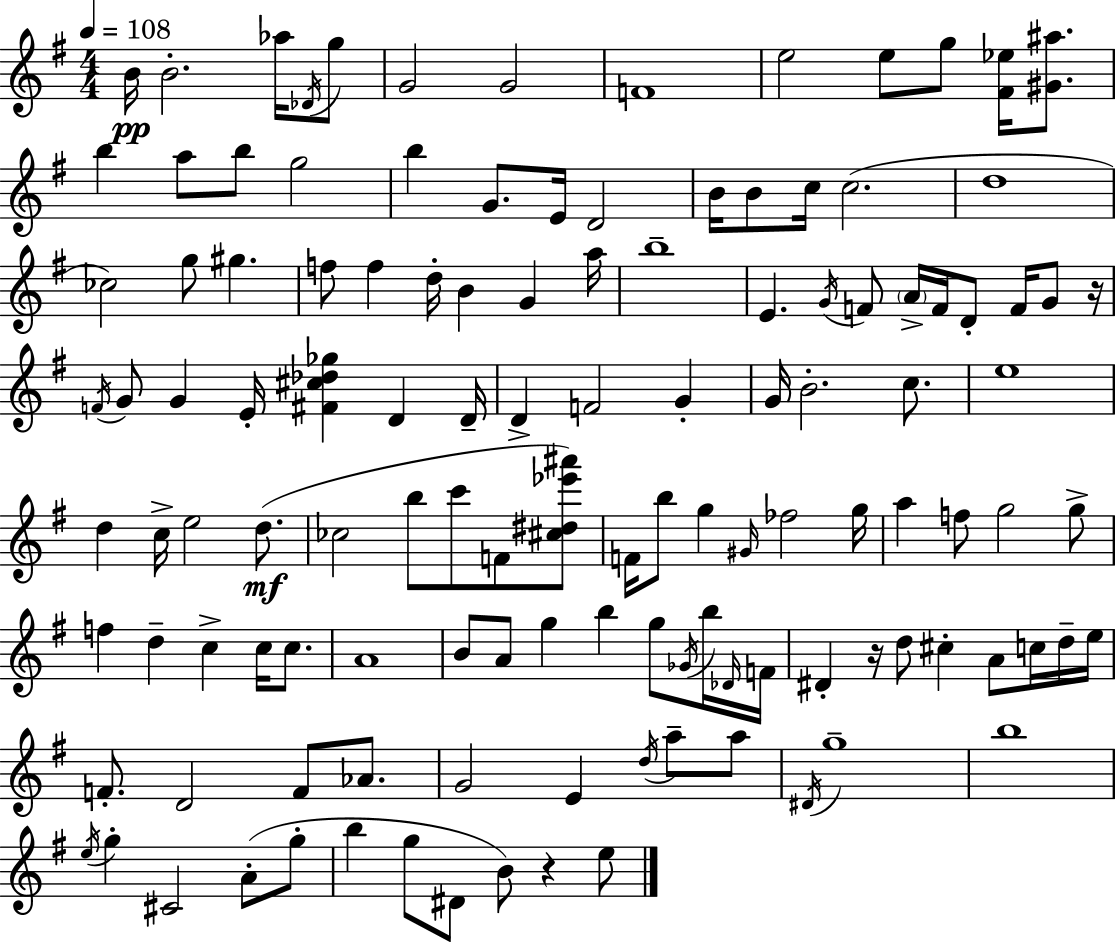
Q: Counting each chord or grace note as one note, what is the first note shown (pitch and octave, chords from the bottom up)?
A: B4